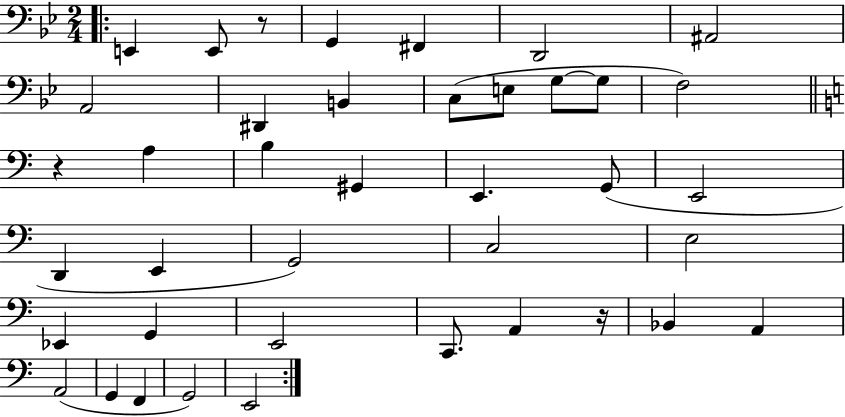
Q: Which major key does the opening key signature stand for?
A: Bb major